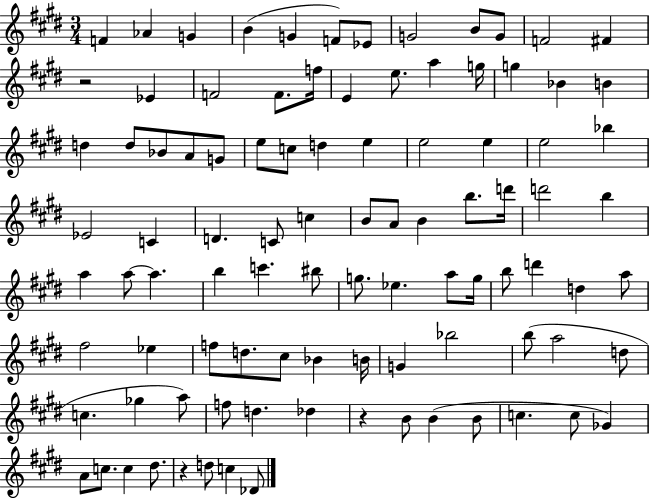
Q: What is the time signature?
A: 3/4